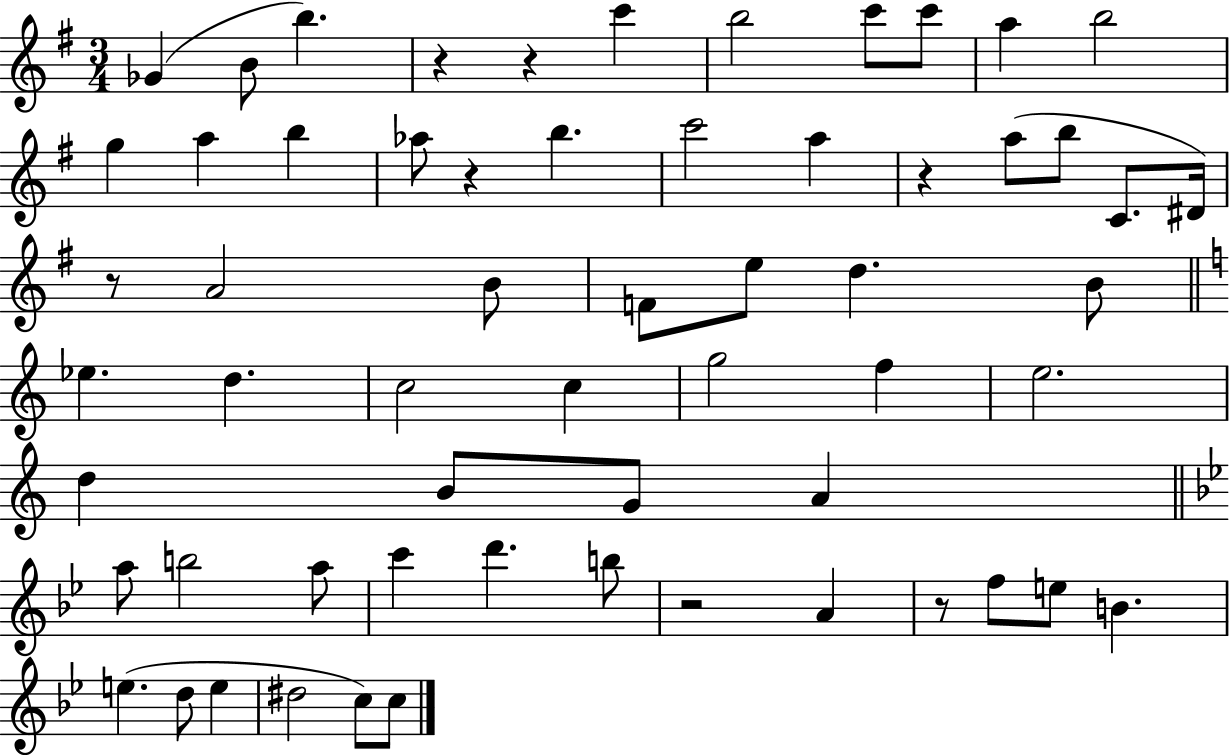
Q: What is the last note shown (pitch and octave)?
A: C5